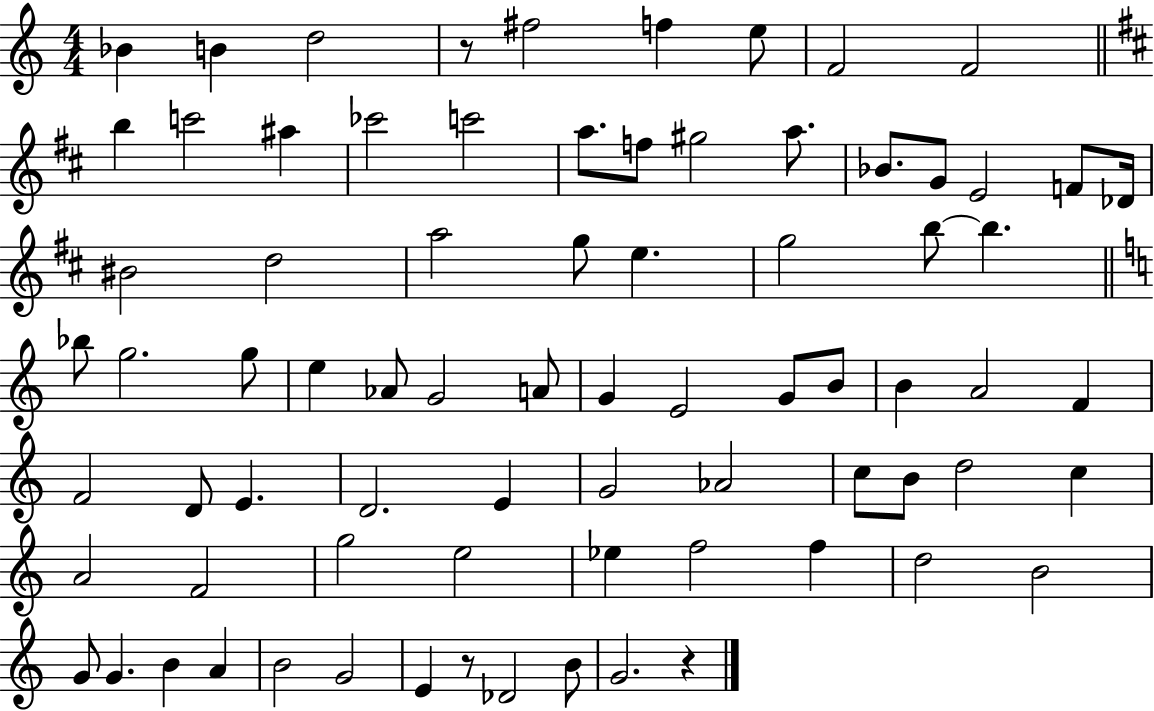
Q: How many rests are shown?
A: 3